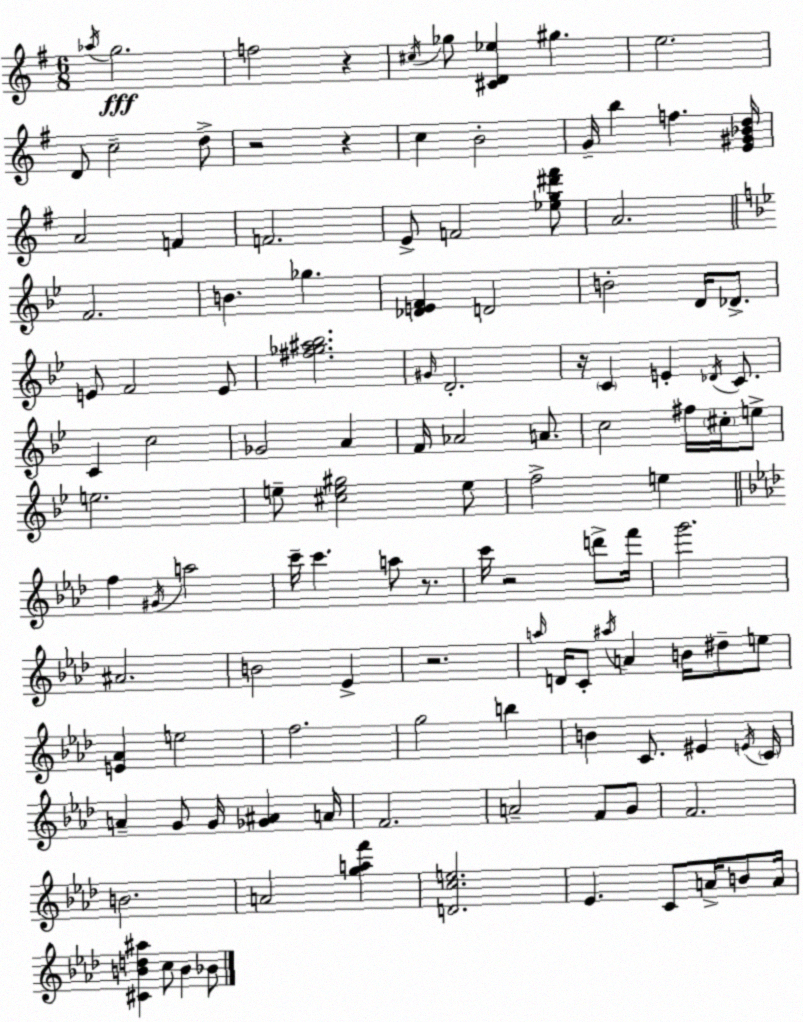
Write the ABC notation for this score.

X:1
T:
M:6/8
L:1/8
K:G
{/_a/2} !fff!g6 | =f4 z2 | {/^c/2} _g [^CD_e]2 ^g3 | e6 |
D !tenuto!c4 !accent!d | z4 z2 | c2 .B4 | !tenuto!G/2 b2 =f3 [E^G_Bd]/2 |
A4 =F2 | =F6 | !accent!E =F4 [_eg^d'^f'] | A6 ||
K:Gm
F6 | =B3 _g3 | [_D=EF]2 =D4 | .=B4 D/2 !accent!_D3/2 |
=E F4 =E | [^f_g^ab]6 | {^G/2} .D6 | z/2 C2 .=E2 {/_D/2} C3/2 |
C2 c4 | _G4 A2 | F/2 _A4 =A3/2 | c4 ^f/2 .^c/2 !accent!=e |
=e6 | !tenuto!=e [^c=e^g]4 =e | !accent!f4 =e2 ||
K:Ab
f2 {/^G/2} =a4 | !tenuto!c'/2 c'3 =a z3/2 | c'/2 z4 !accent!=d' f'/2 | g'6 |
^A6 | =B4 !accent!E2 | z6 | {=a/2} =D/2 .C {/^a/2} =A2 =B/2 !tenuto!^d =e |
[=EA]2 =e4 | f6 | g4 =b2 | =B2 C3/2 ^E2 {/=E/2} C/2 |
!tenuto!=A2 G G/2 [_G^A]2 =A/2 | F6 | !tenuto!=A4 F G | F6 |
=B6 | =A4 [g=af']2 | [=Dc=e]6 | E3 C !accent!=A/2 =B =A/2 |
[^C=B=d^a]2 =c =B2 _B |]